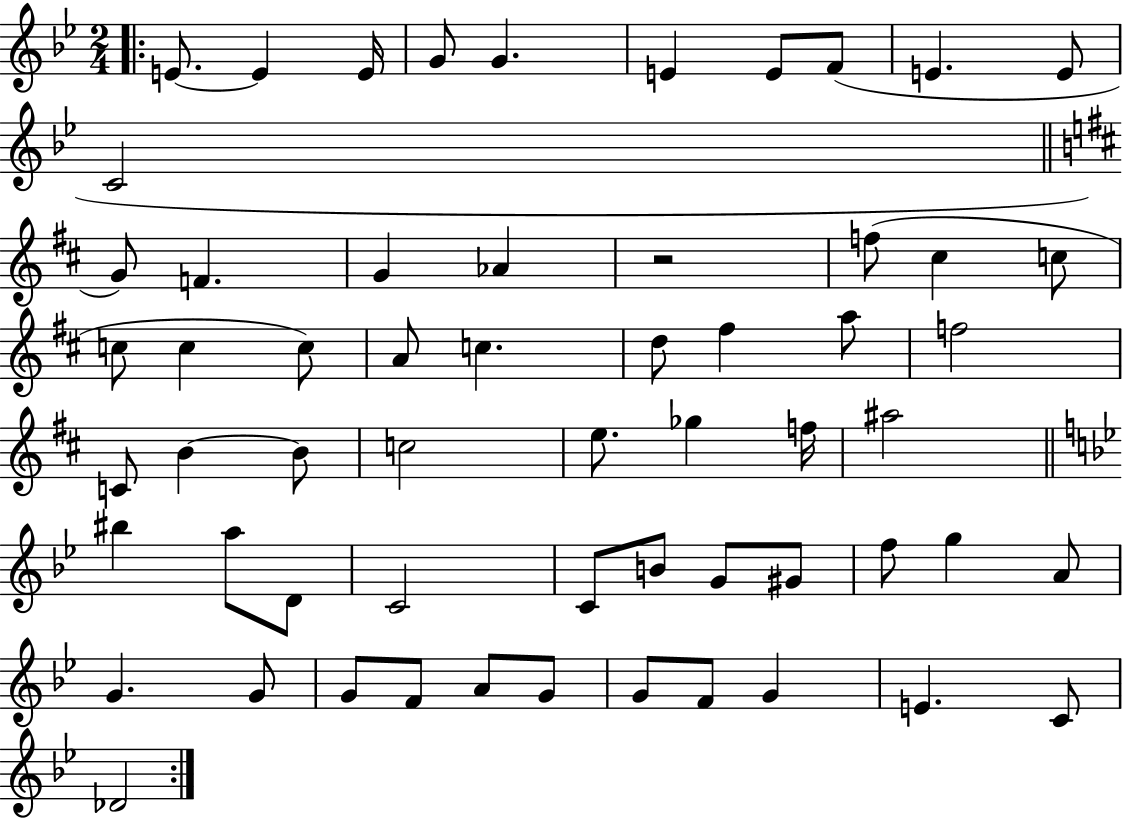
{
  \clef treble
  \numericTimeSignature
  \time 2/4
  \key bes \major
  \repeat volta 2 { \bar ".|:" e'8.~ e'4 e'16 | g'8 g'4. | e'4 e'8 f'8( | e'4. e'8 | \break c'2 | \bar "||" \break \key d \major g'8) f'4. | g'4 aes'4 | r2 | f''8( cis''4 c''8 | \break c''8 c''4 c''8) | a'8 c''4. | d''8 fis''4 a''8 | f''2 | \break c'8 b'4~ b'8 | c''2 | e''8. ges''4 f''16 | ais''2 | \break \bar "||" \break \key bes \major bis''4 a''8 d'8 | c'2 | c'8 b'8 g'8 gis'8 | f''8 g''4 a'8 | \break g'4. g'8 | g'8 f'8 a'8 g'8 | g'8 f'8 g'4 | e'4. c'8 | \break des'2 | }
}